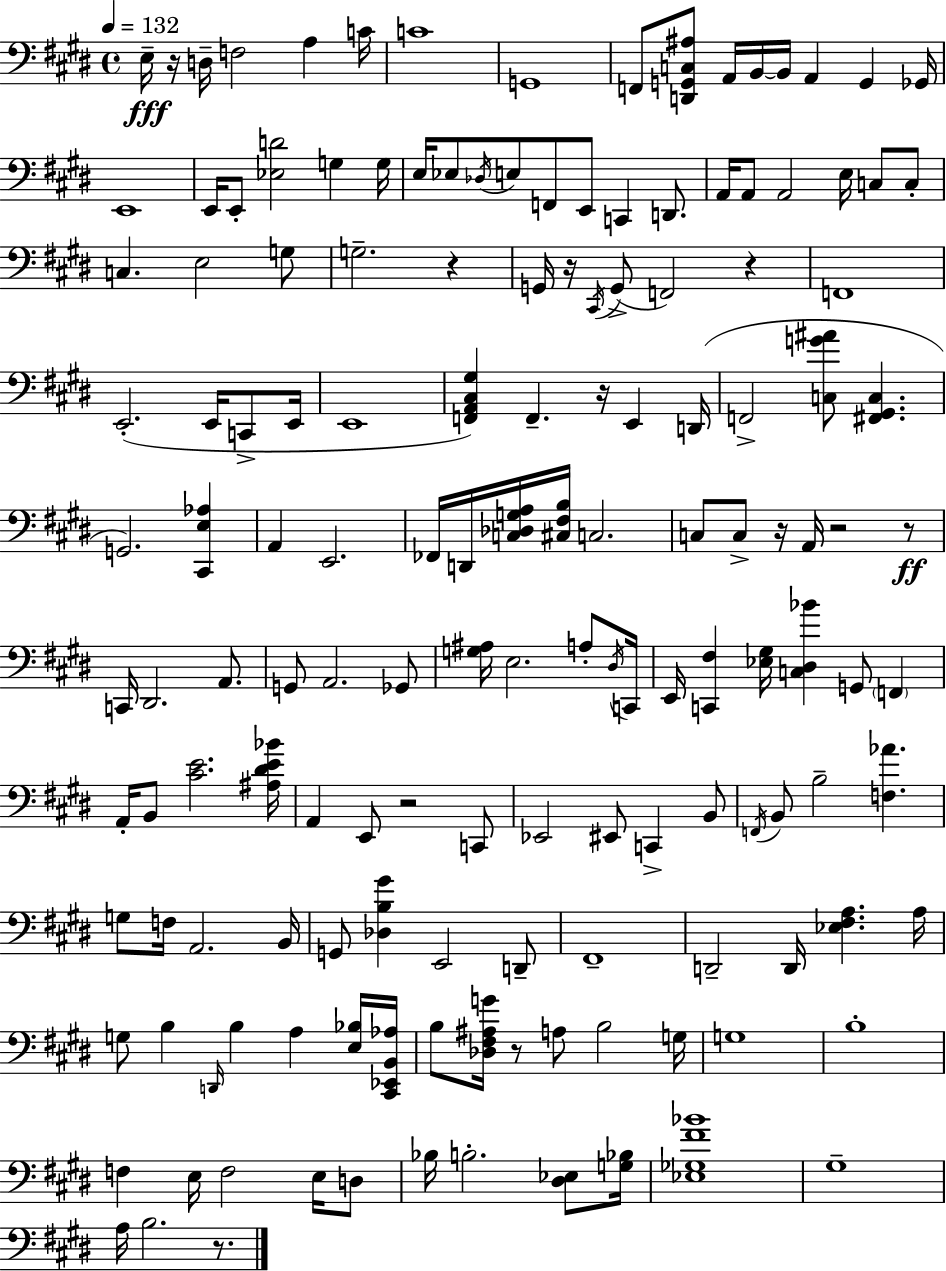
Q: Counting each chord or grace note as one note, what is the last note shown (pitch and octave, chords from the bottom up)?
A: B3